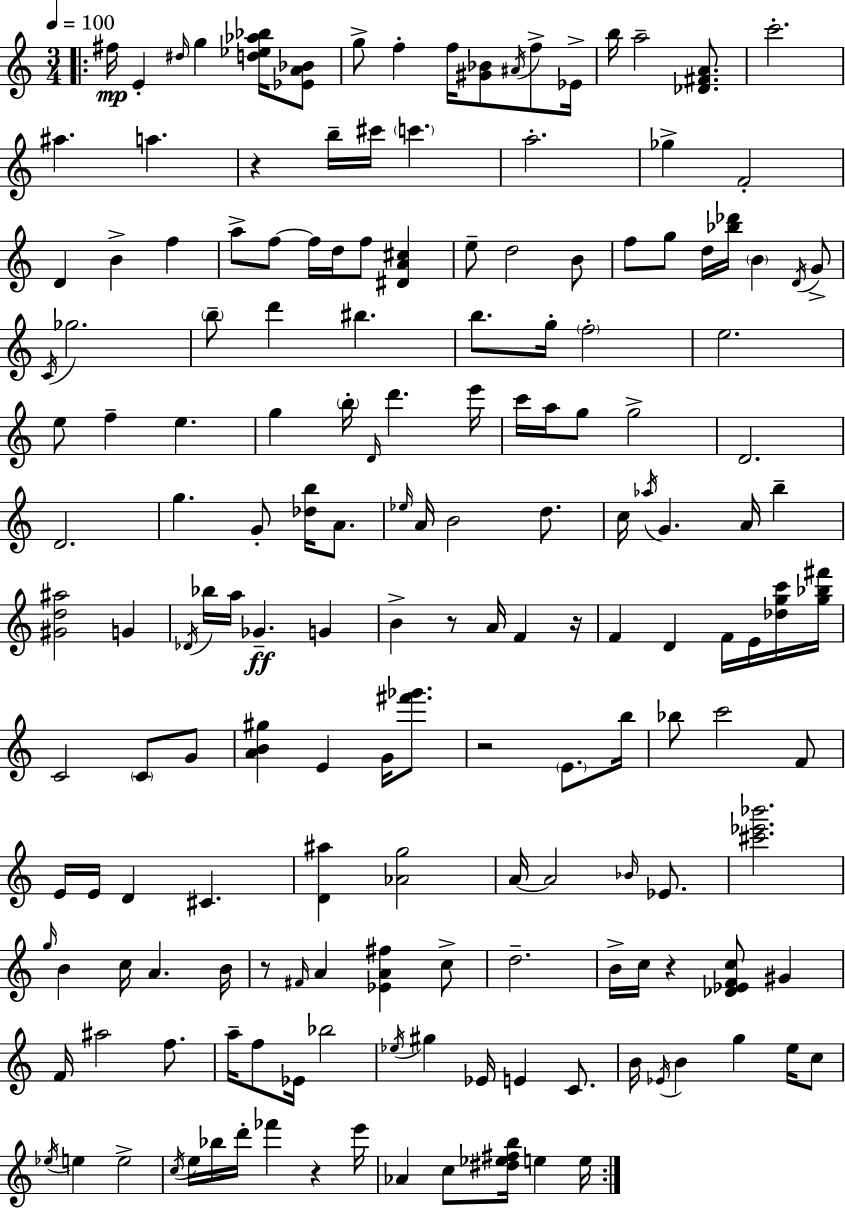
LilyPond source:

{
  \clef treble
  \numericTimeSignature
  \time 3/4
  \key a \minor
  \tempo 4 = 100
  \repeat volta 2 { \bar ".|:" fis''16\mp e'4-. \grace { dis''16 } g''4 <d'' ees'' aes'' bes''>16 <ees' a' bes'>8 | g''8-> f''4-. f''16 <gis' bes'>8 \acciaccatura { ais'16 } f''8-> ees'16-> | b''16 a''2-- <des' fis' a'>8. | c'''2.-. | \break ais''4. a''4. | r4 b''16-- cis'''16 \parenthesize c'''4. | a''2.-. | ges''4-> f'2-. | \break d'4 b'4-> f''4 | a''8-> f''8~ f''16 d''16 f''8 <dis' a' cis''>4 | e''8-- d''2 b'8 | f''8 g''8 d''16 <bes'' des'''>16 \parenthesize b'4 \acciaccatura { d'16 } g'8-> | \break \acciaccatura { c'16 } ges''2. | \parenthesize b''8-- d'''4 bis''4. | b''8. g''16-. \parenthesize f''2-. | e''2. | \break e''8 f''4-- e''4. | g''4 \parenthesize b''16-. \grace { d'16 } d'''4. e'''16 | c'''16 a''16 g''8 g''2-> | d'2. | \break d'2. | g''4. g'8-. <des'' b''>16 a'8. | \grace { ees''16 } a'16 b'2 d''8. | c''16 \acciaccatura { aes''16 } g'4. a'16 b''4-- | \break <gis' d'' ais''>2 g'4 | \acciaccatura { des'16 } bes''16 a''16 ges'4.--\ff g'4 | b'4-> r8 a'16 f'4 r16 | f'4 d'4 f'16 e'16 <des'' g'' c'''>16 <g'' bes'' fis'''>16 | \break c'2 \parenthesize c'8 g'8 | <a' b' gis''>4 e'4 g'16 <fis''' ges'''>8. | r2 \parenthesize e'8. b''16 | bes''8 c'''2 f'8 | \break e'16 e'16 d'4 cis'4. | <d' ais''>4 <aes' g''>2 | a'16~ a'2 \grace { bes'16 } ees'8. | <cis''' ees''' bes'''>2. | \break \grace { g''16 } b'4 c''16 a'4. b'16 | r8 \grace { fis'16 } a'4 <ees' a' fis''>4 c''8-> | d''2.-- | b'16-> c''16 r4 <des' ees' f' c''>8 gis'4 | \break f'16 ais''2 f''8. | a''16-- f''8 ees'16 bes''2 | \acciaccatura { ees''16 } gis''4 ees'16 e'4 c'8. | b'16 \acciaccatura { ees'16 } b'4 g''4 e''16 c''8 | \break \acciaccatura { ees''16 } e''4 e''2-> | \acciaccatura { c''16 } e''16 bes''16 d'''16-. fes'''4 r4 e'''16 | aes'4 c''8 <dis'' ees'' fis'' b''>16 e''4 e''16 | }
}